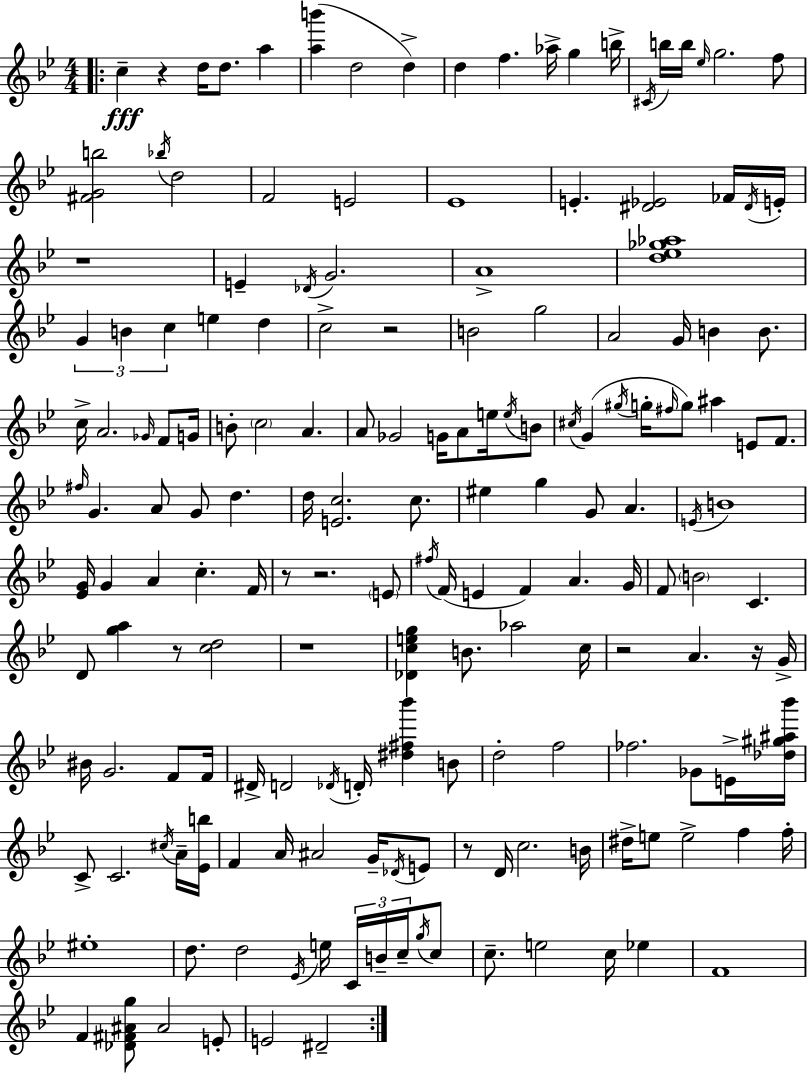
X:1
T:
M:4/4
L:1/8
K:Bb
|: !fff!!tenuto!c2 z2 d/2 d3/2 a2 | ([a=b']2 d4 !accent!d2) | d2 f3 !accent!_a/2 g2 !accent!=b/2 | {/^C/2} =b/2 =b/2 {e/2} g6 f |
[^FG=b]4 {/_b/2} d4 | F4 =E4 | E8 | .=E3 [^D_E]4 _F/2 {/^D/2} .=E/2 |
z8 | !tenuto!=E2 {/_D/2} G6 | !accent!A8 | [de_g_a]8 |
(3G2 =B2 c2 =e2 d2 | !accent!c4 z4 | =B4 g4 | A4 G/2 =B2 =B3/2 |
!accent!c/2 A6 {_G/2} F =G/2 | .=B c4 A3 | A _G4 =G/2 A =e/2 {/=e/2} =B | {/^c/2} (G2 {/^g/2} .=g/2 {^f/2} =g) ^a2 =E =F3/2 |
{^f/2} G3 A G d3 | d/2 [=Ec]6 c3/2 | ^e2 g2 G A3 | {/=E/2} =B8 |
[EG]/2 G2 A2 .c3 F/2 | z z6 =E | {/^f/2} (=F/2 =E2 =F2) A3 G/2 | F =B4 C3 |
D [ga]2 z [cd]4 | z8 | [_Dc=eg]2 =B3/2 _a4 c/2 | z4 A3 z/2 !accent!G/2 |
^B/2 G6 F F/2 | !accent!^D/2 =D4 {/_D/2} .=D/2 [^d^fb']2 =B | .d4 f4 | _f6 _G !accent!=E/2 [_d^g^ab']/2 |
!accent!C C6 {/^c/2} !tenuto!A/2 [E=b]/2 | F2 A/2 ^A4 !tenuto!G/2 {/_D/2} =E | z D/2 c6 =B/2 | !accent!^d/2 =e !accent!=e4 f2 .f/2 |
.^e8 | d3/2 d4 {/E/2} =e/2 (3C/2 !tenuto!=B/2 !tenuto!c/2 {/g/2} c | !tenuto!c3/2 =e4 c/2 _e2 | F8 |
F2 [_D^F^Ag] ^A4 .=E | =E4 !tenuto!^D4 :|